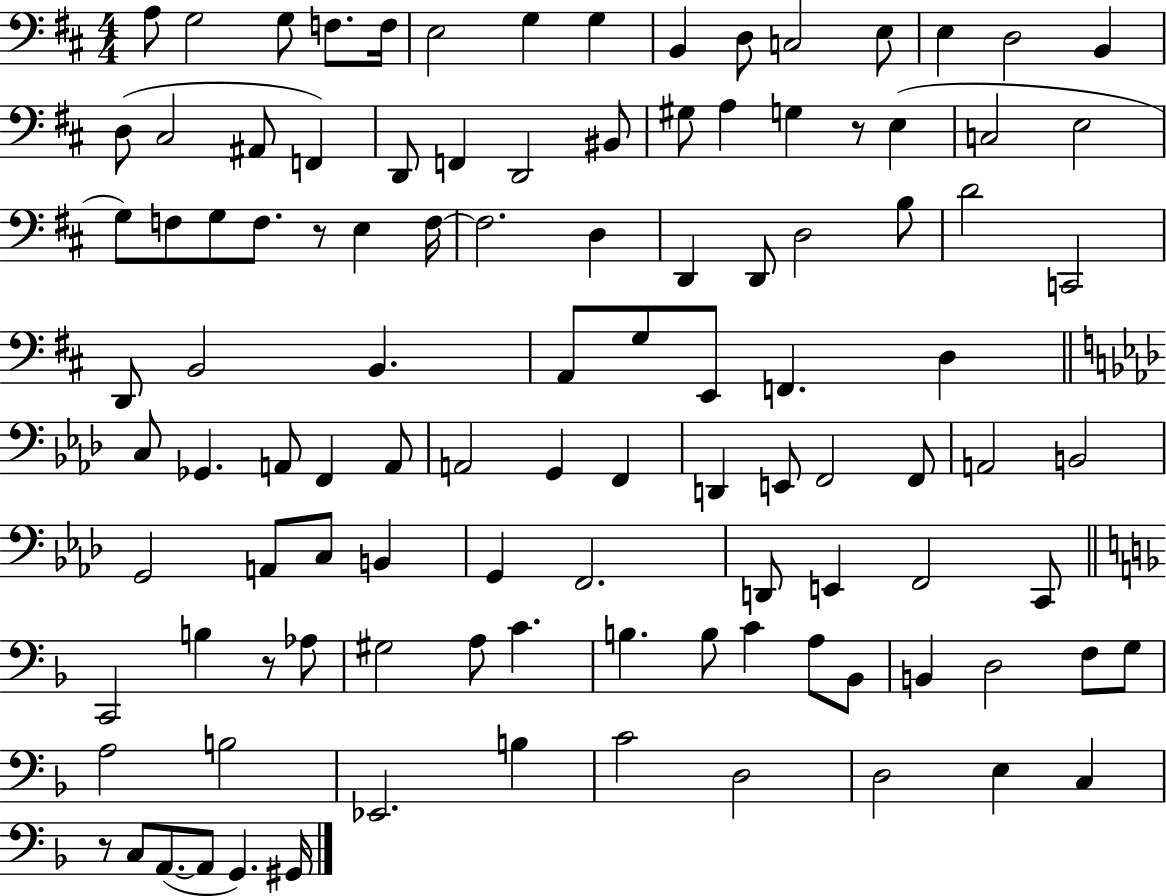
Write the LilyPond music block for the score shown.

{
  \clef bass
  \numericTimeSignature
  \time 4/4
  \key d \major
  a8 g2 g8 f8. f16 | e2 g4 g4 | b,4 d8 c2 e8 | e4 d2 b,4 | \break d8( cis2 ais,8 f,4) | d,8 f,4 d,2 bis,8 | gis8 a4 g4 r8 e4( | c2 e2 | \break g8) f8 g8 f8. r8 e4 f16~ | f2. d4 | d,4 d,8 d2 b8 | d'2 c,2 | \break d,8 b,2 b,4. | a,8 g8 e,8 f,4. d4 | \bar "||" \break \key f \minor c8 ges,4. a,8 f,4 a,8 | a,2 g,4 f,4 | d,4 e,8 f,2 f,8 | a,2 b,2 | \break g,2 a,8 c8 b,4 | g,4 f,2. | d,8 e,4 f,2 c,8 | \bar "||" \break \key d \minor c,2 b4 r8 aes8 | gis2 a8 c'4. | b4. b8 c'4 a8 bes,8 | b,4 d2 f8 g8 | \break a2 b2 | ees,2. b4 | c'2 d2 | d2 e4 c4 | \break r8 c8 a,8.~( a,8 g,4.) gis,16 | \bar "|."
}